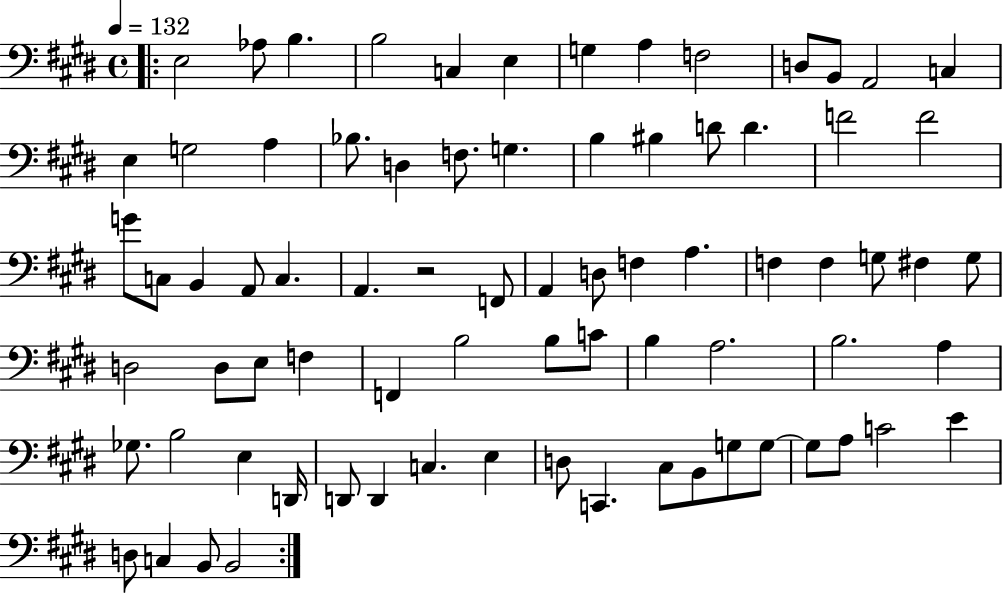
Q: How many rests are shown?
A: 1